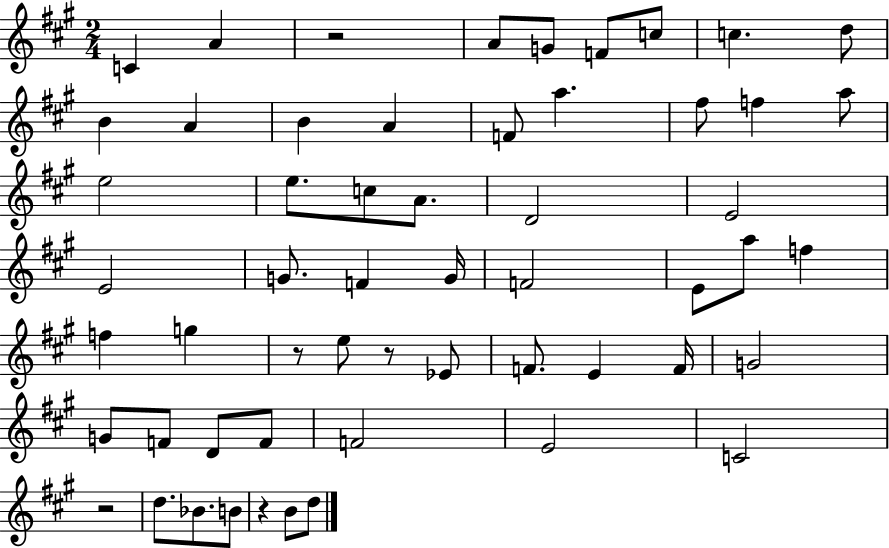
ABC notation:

X:1
T:
M:2/4
L:1/8
K:A
=C2 A2 | z4 | A =G =F =c | =c3 d |
B2 A2 | B2 A2 | =F a3 | f =f2 a |
e4 | e3/2 =c A3/2 | D4 | E4 |
E4 | =G3/2 =F2 =G/2 | =F4 | E a =f2 |
=f2 =g2 | z e z _E | =F3/2 E2 =F/2 | =G4 |
=G =F D =F | =F4 | E4 | =C4 |
z4 | d3/2 _B3/2 =B | z2 B d |]